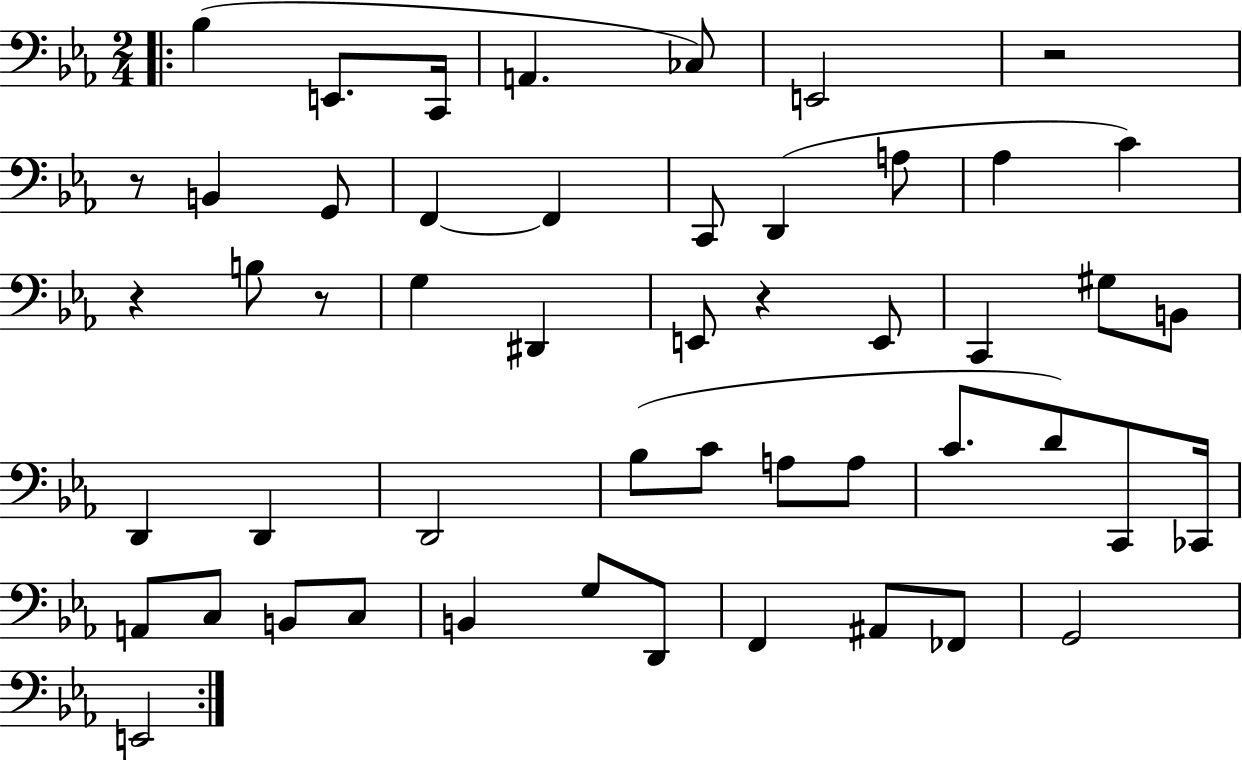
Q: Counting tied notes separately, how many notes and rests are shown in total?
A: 51